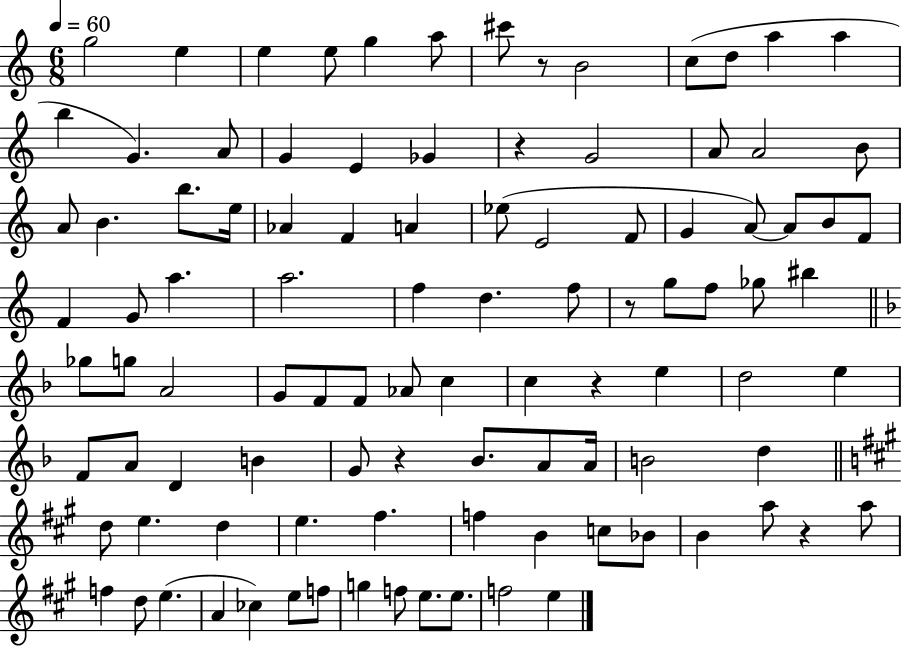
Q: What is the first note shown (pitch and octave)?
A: G5